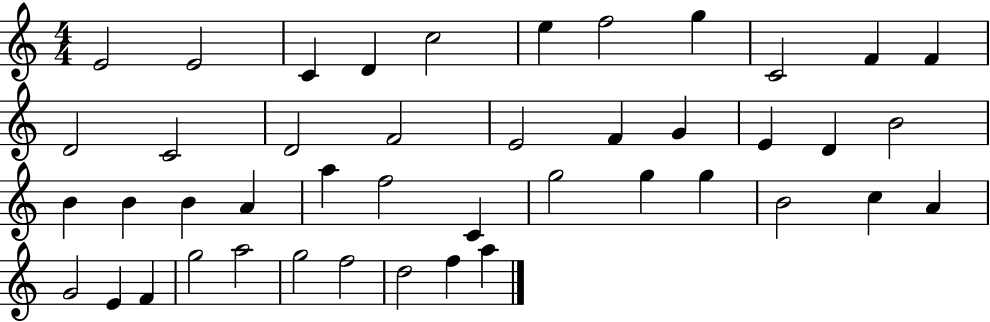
X:1
T:
M:4/4
L:1/8
K:C
E4 E4 | C2 D2 c4 | e2 f4 g2 | C4 F2 F2 |
D4 C4 | D4 F4 | E4 F2 G2 | E2 D2 B4 |
B2 B2 B2 A2 | a2 f4 C2 | g4 g2 g2 | B4 c2 A2 |
G4 E2 F2 | g4 a4 | g4 f4 | d4 f2 a2 |]